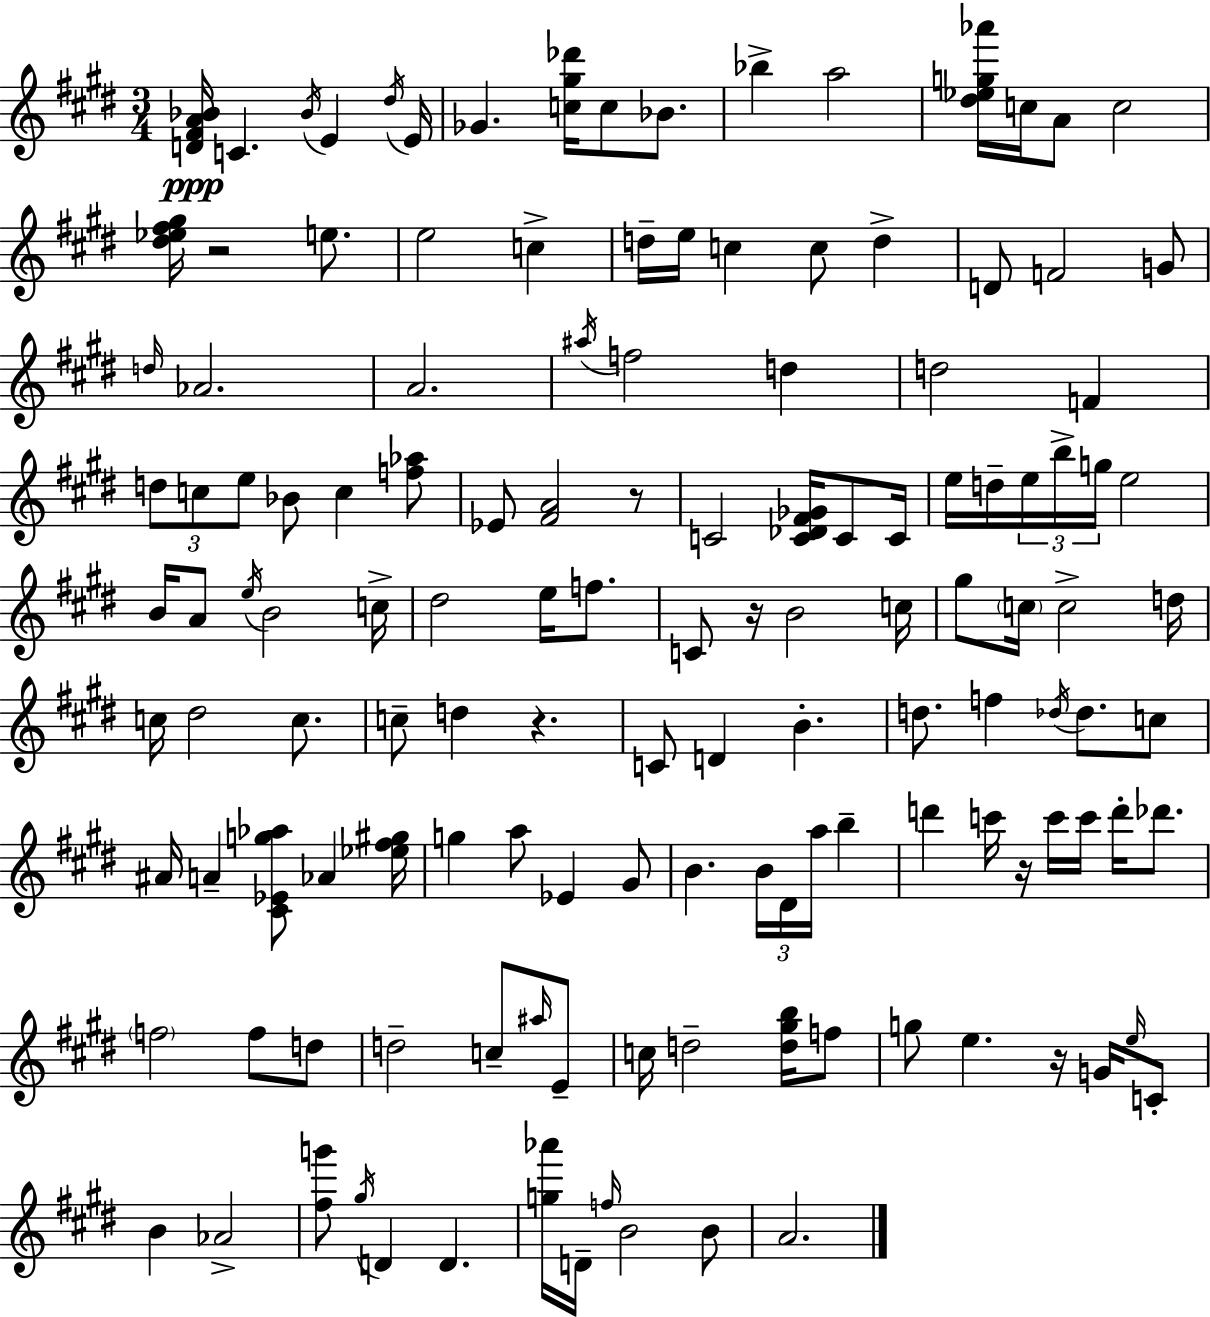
[D4,F#4,A4,Bb4]/s C4/q. {Bb4/s} E4/q {D#5/s} E4/s Gb4/q. [C5,G#5,Db6]/s C5/e Bb4/e. Bb5/q A5/h [D#5,Eb5,G5,Ab6]/s C5/s A4/e C5/h [D#5,Eb5,F#5,G#5]/s R/h E5/e. E5/h C5/q D5/s E5/s C5/q C5/e D5/q D4/e F4/h G4/e {D5/s} Ab4/h. A4/h. {A#5/s} F5/h D5/q D5/h F4/q 3(D5/e C5/e E5/e) Bb4/e C5/q [F5,Ab5]/e Eb4/e [F#4,A4]/h R/e C4/h [C4,Db4,F#4,Gb4]/s C4/e C4/s E5/s D5/s 3(E5/s B5/s G5/s) E5/h B4/s A4/e {E5/s} B4/h C5/s D#5/h E5/s F5/e. C4/e R/s B4/h C5/s G#5/e C5/s C5/h D5/s C5/s D#5/h C5/e. C5/e D5/q R/q. C4/e D4/q B4/q. D5/e. F5/q {Db5/s} Db5/e. C5/e A#4/s A4/q [C#4,Eb4,G5,Ab5]/e Ab4/q [Eb5,F#5,G#5]/s G5/q A5/e Eb4/q G#4/e B4/q. 3(B4/s D#4/s A5/s) B5/q D6/q C6/s R/s C6/s C6/s D6/s Db6/e. F5/h F5/e D5/e D5/h C5/e {A#5/s} E4/e C5/s D5/h [D5,G#5,B5]/s F5/e G5/e E5/q. R/s G4/s {E5/s} C4/e B4/q Ab4/h [F#5,G6]/e {G#5/s} D4/q D4/q. [G5,Ab6]/s D4/s {F5/s} B4/h B4/e A4/h.